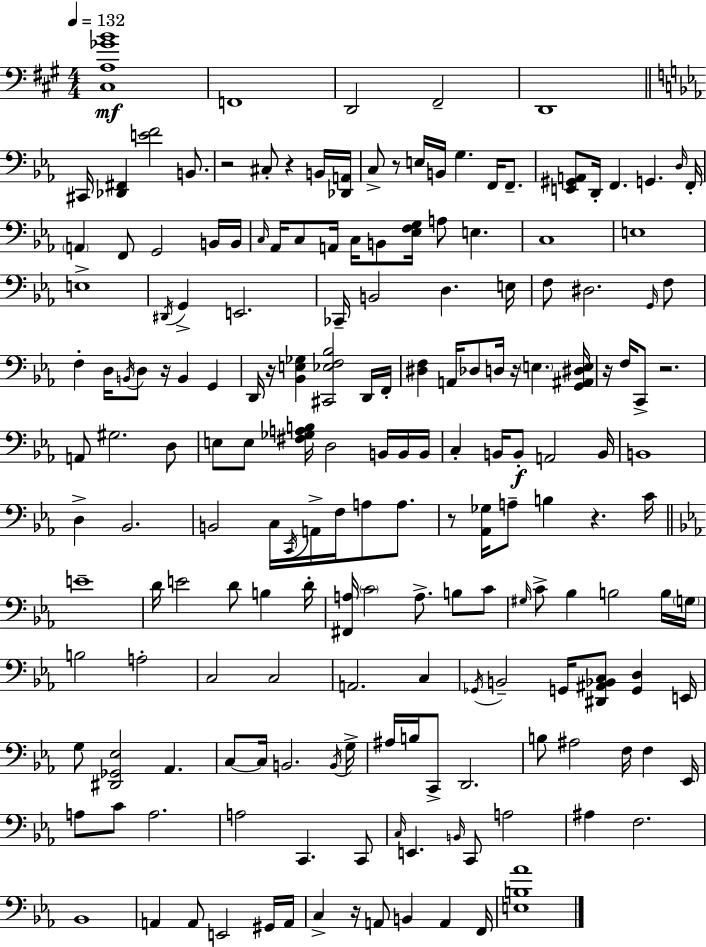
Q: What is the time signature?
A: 4/4